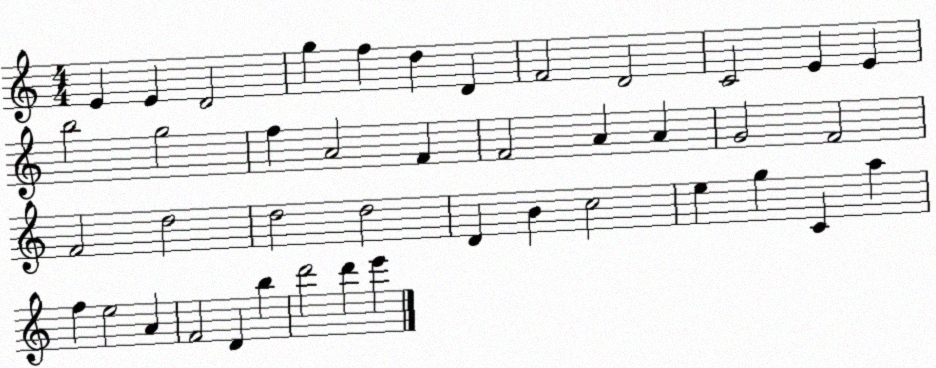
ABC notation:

X:1
T:
M:4/4
L:1/8
K:C
E2 E2 D4 | g2 f2 d2 D2 | F4 D4 | C4 E2 E2 |
b4 g4 | f2 A4 F2 | F4 A2 A2 | G4 F4 |
F4 d4 | d4 d4 | D2 B2 c4 | e2 g2 C2 a2 |
f2 e4 A2 | F4 D2 b2 | d'4 d'2 e'2 |]